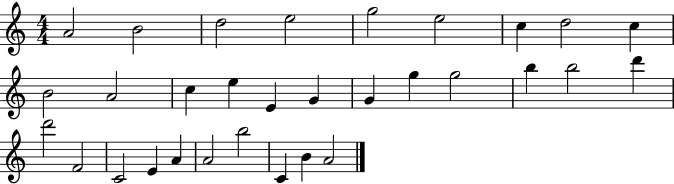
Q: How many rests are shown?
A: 0